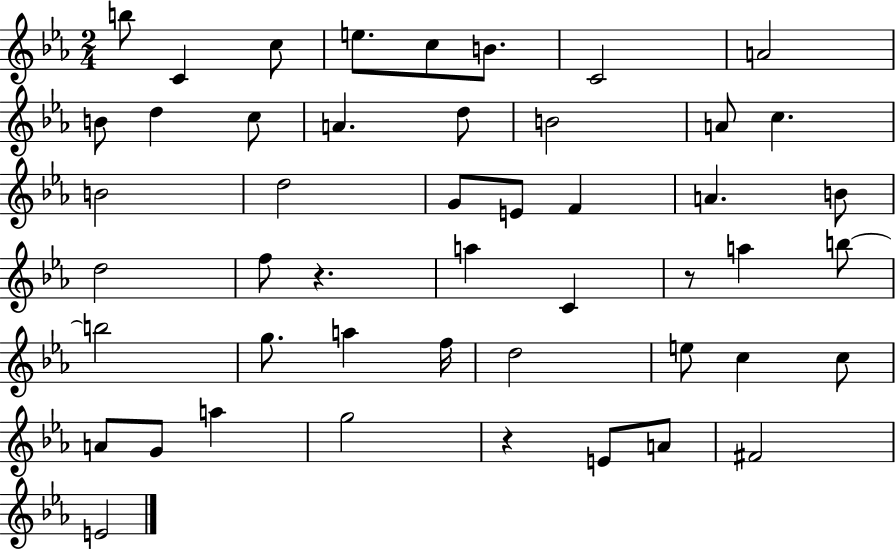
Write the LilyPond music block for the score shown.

{
  \clef treble
  \numericTimeSignature
  \time 2/4
  \key ees \major
  b''8 c'4 c''8 | e''8. c''8 b'8. | c'2 | a'2 | \break b'8 d''4 c''8 | a'4. d''8 | b'2 | a'8 c''4. | \break b'2 | d''2 | g'8 e'8 f'4 | a'4. b'8 | \break d''2 | f''8 r4. | a''4 c'4 | r8 a''4 b''8~ | \break b''2 | g''8. a''4 f''16 | d''2 | e''8 c''4 c''8 | \break a'8 g'8 a''4 | g''2 | r4 e'8 a'8 | fis'2 | \break e'2 | \bar "|."
}